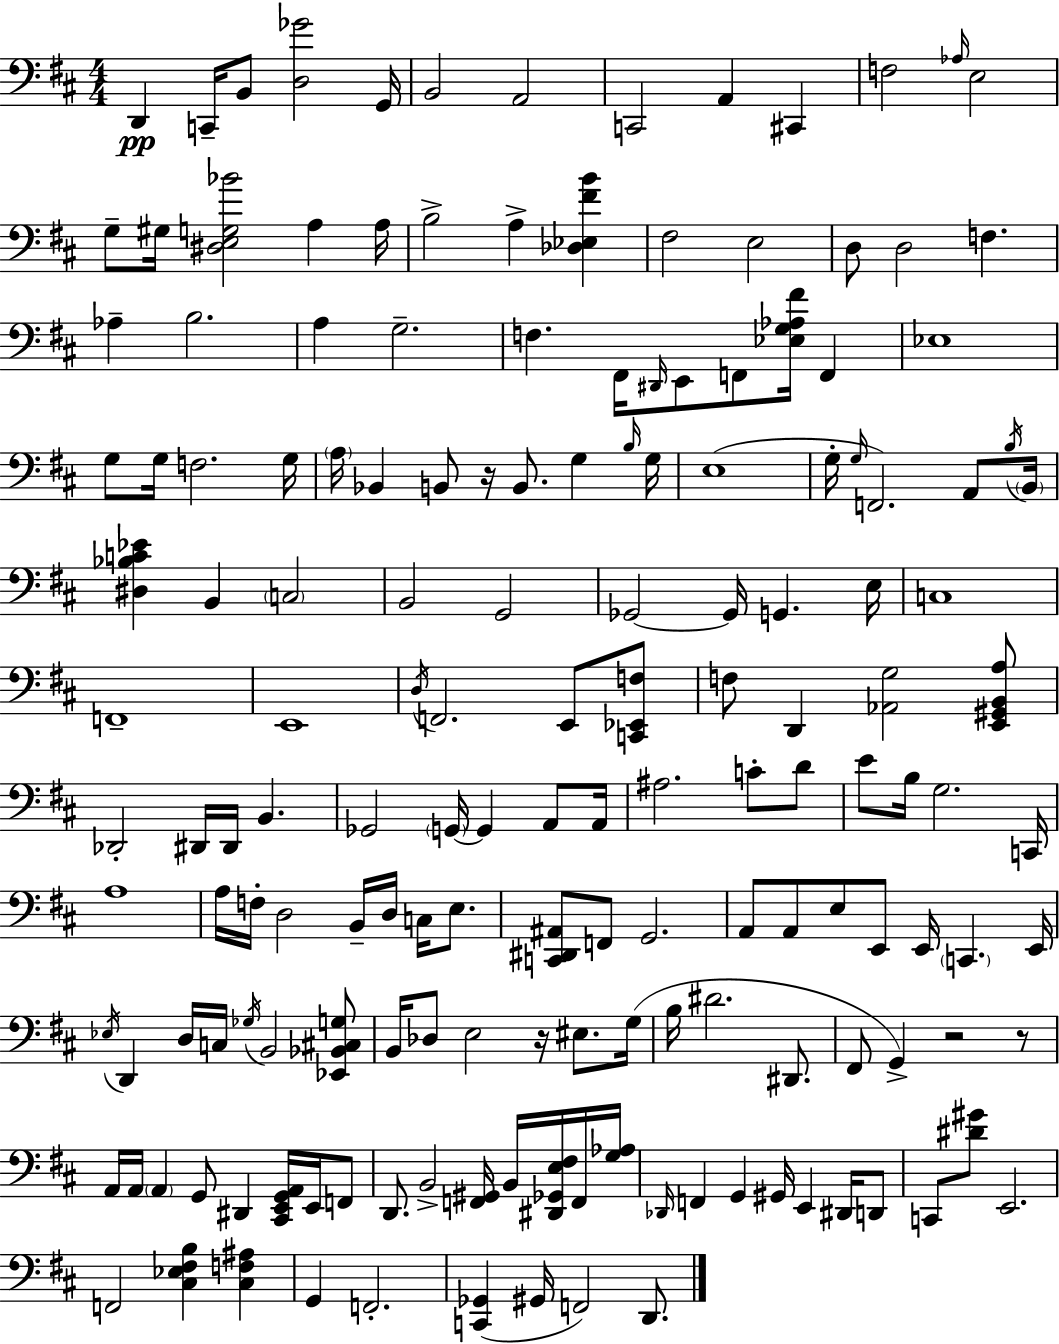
{
  \clef bass
  \numericTimeSignature
  \time 4/4
  \key d \major
  d,4\pp c,16-- b,8 <d ges'>2 g,16 | b,2 a,2 | c,2 a,4 cis,4 | f2 \grace { aes16 } e2 | \break g8-- gis16 <dis e g bes'>2 a4 a16 | b2-> a4-> <des ees fis' b'>4 | fis2 e2 | d8 d2 f4. | \break aes4-- b2. | a4 g2.-- | f4. fis,16 \grace { dis,16 } e,8 f,8 <ees g aes fis'>16 f,4 | ees1 | \break g8 g16 f2. g16 | \parenthesize a16 bes,4 b,8 r16 b,8. g4 \grace { b16 } g16 | e1( | g16-. \grace { g16 }) f,2. a,8 \acciaccatura { b16 } \parenthesize b,16 | \break <dis bes c' ees'>4 b,4 \parenthesize c2 | b,2 g,2 | ges,2~ ges,16 g,4. e16 | c1 | \break f,1-- | e,1 | \acciaccatura { d16 } f,2. e,8 <c, ees, f>8 | f8 d,4 <aes, g>2 <e, gis, b, a>8 | \break des,2-. dis,16 dis,16 b,4. | ges,2 \parenthesize g,16~ g,4 a,8 a,16 | ais2. c'8-. d'8 | e'8 b16 g2. c,16 | \break a1 | a16 f16-. d2 b,16-- d16 c16 e8. | <c, dis, ais,>8 f,8 g,2. | a,8 a,8 e8 e,8 e,16 \parenthesize c,4. e,16 | \break \acciaccatura { ees16 } d,4 d16 c16 \acciaccatura { ges16 } b,2 <ees, bes, cis g>8 | b,16 des8 e2 r16 eis8. g16( | b16 dis'2. dis,8. | fis,8 g,4->) r2 r8 | \break a,16 a,16 \parenthesize a,4 g,8 dis,4 <cis, e, g, a,>16 e,16 f,8 | d,8. b,2-> <f, gis,>16 b,16 <dis, ges, e fis>16 f,16 <g aes>16 | \grace { des,16 } f,4 g,4 gis,16 e,4 dis,16 d,8 | c,8 <dis' gis'>8 e,2. | \break f,2 <cis ees fis b>4 <cis f ais>4 | g,4 f,2.-. | <c, ges,>4( gis,16 f,2) d,8. | \bar "|."
}